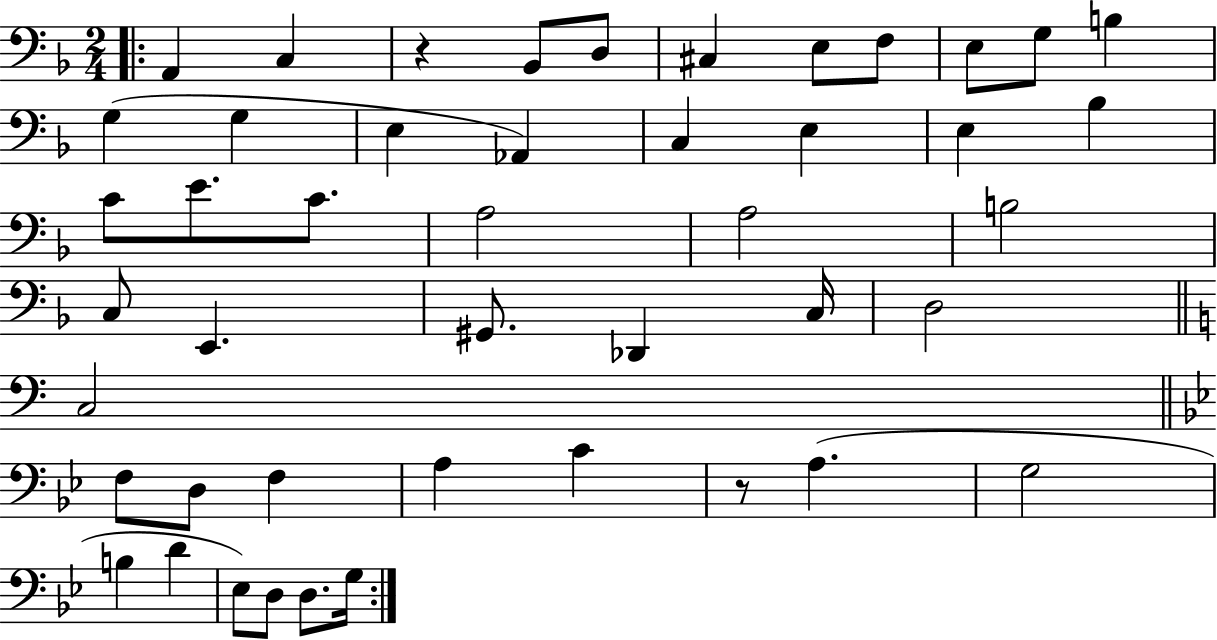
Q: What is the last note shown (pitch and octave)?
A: G3